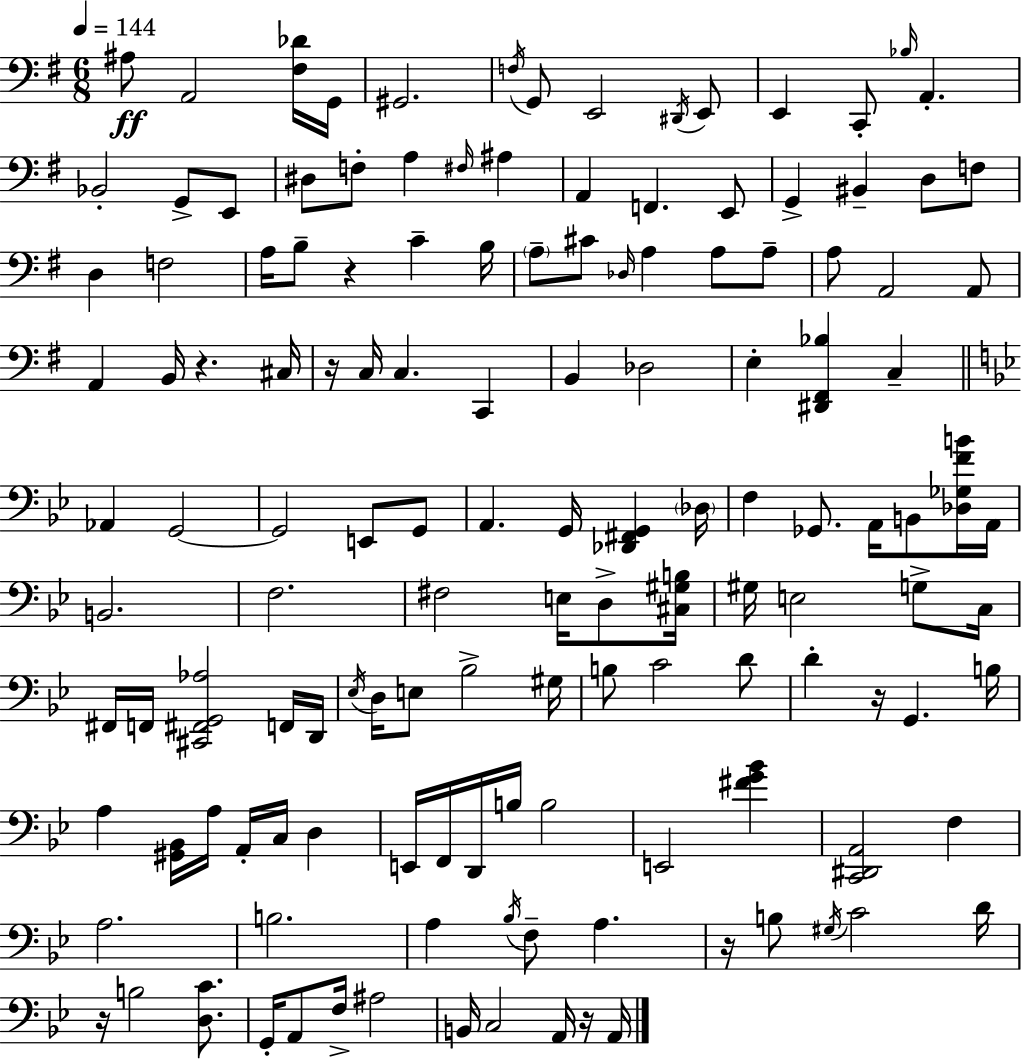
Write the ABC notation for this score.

X:1
T:
M:6/8
L:1/8
Q:1/4=144
K:G clef=bass
!ff!^A, =A,,4 [F,_D]/2 G,,/2 | ^G,,6 | {/=F,/2} G,, E,,4 {/^D,,/2} E,, | E,,2 .C,, {_B,/2} .A,,3 |
._B,,4 !accent!G,, E,, | ^D, .=F, A,2 {^F,/2} ^A,2 | A,,2 =F,,3 E,, | !accent!G,,2 !tenuto!^B,,2 D, =F, |
D,2 =F,4 | A,/2 !tenuto!B, z2 !tenuto!C2 B,/2 | !tenuto!A, ^C {_D,/2} A,2 A, !tenuto!A, | A, A,,4 A,, |
A,,2 B,,/2 z3 ^C,/2 | z/2 C,/2 C,3 C,,2 | B,,2 _D,4 | .E,2 [^D,,F,,_B,]2 !tenuto!C,2 ||
K:Bb clef=bass
_A,,2 G,,4- | G,,4 =E,, G,, | A,,3 G,,/2 [_D,,^F,,G,,]2 _D,/2 | F,2 _G,,3/2 A,,/2 =B,, [_D,_G,F=B]/2 A,,/2 |
=B,,6 | F,6 | ^F,4 =E,/2 !accent!D, [^C,^G,=B,]/2 | ^G,/2 =E,4 !accent!=G, C,/2 |
^F,,/2 =F,,/2 [^C,,^F,,G,,_A,]4 =F,,/2 D,,/2 | {/E,/2} D,/2 =E, !accent!B,4 ^G,/2 | =B, C4 D | .D2 z/2 G,,3 =B,/2 |
A,2 [^G,,B,,]/2 A,/2 .A,,/2 C,/2 D,2 | =E,,/2 F,,/2 D,,/2 =B,/2 =B,4 | =E,,4 [^FGB]2 | [C,,^D,,A,,]4 F,2 |
A,6 | =B,6 | A,2 {/B,/2} !tenuto!F, A,3 | z/2 =B, {/^G,/2} C4 D/2 |
z/2 =B,4 [D,C]3/2 | .G,,/2 A,, !accent!F,/2 ^A,4 | =B,,/2 C,4 A,,/2 z/2 A,,/2 |]